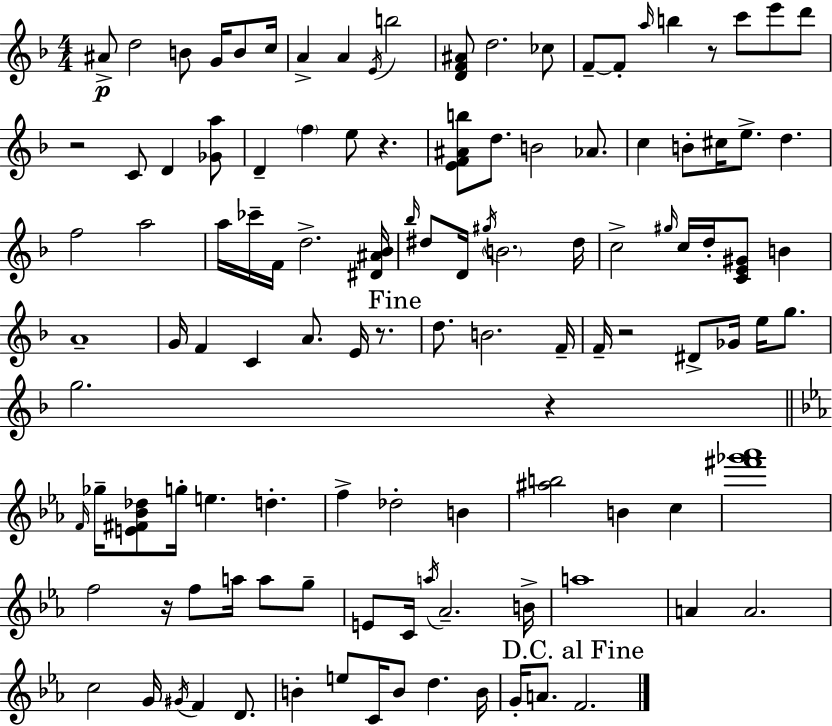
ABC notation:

X:1
T:
M:4/4
L:1/8
K:Dm
!p!!accent!^A d4 =B G/2 =B c/2 | !accent!A2 A2 {/E/2} =b4 | [DF^A] d6 _c | !tenuto!F- .F {a/2} =b2 z c' e' d' |
z4 C D2 [_Ga] | !tenuto!D2 f2 e z3 | [EF^A=b] d3/2 =B4 _A3/2 | c2 .=B ^c/2 !accent!e3/2 d3 |
f4 a4 | a/2 !tenuto!_c'/2 F/2 !accent!d6 [^D^AB]/2 | {b/2} ^d =D/2 {/^g/2} =B6 ^d/2 | !accent!c4 {^g/2} c/2 .d/2 [CE^G] =B2 |
!tenuto!A8 | G/2 F2 C2 A3/2 E/2 z3/2 "^Fine"| d3/2 =B6 !tenuto!F/2 | !tenuto!F/2 z4 !accent!^D _G/2 e/2 =g3/2 |
g6 z2 ||
K:Eb
{F/2} !tenuto!_g/2 [=E^FB_d] .=g/2 =e3 .=d3 | !accent!f2 ._d4 =B2 | [^a=b]4 =B2 c2 | [^f'_g'a']8 |
f4 z/2 f =a/2 =a !tenuto!g | =E C/2 {/=a/2} !tenuto!_A6 !accent!=B/2 | =a8 | =A2 =A6 |
c4 G/2 {/^G/2} F2 D3/2 | .=B2 =e C/2 =B d3 =B/2 | .G/2 =A3/2 F6 "^D.C. al Fine"|]